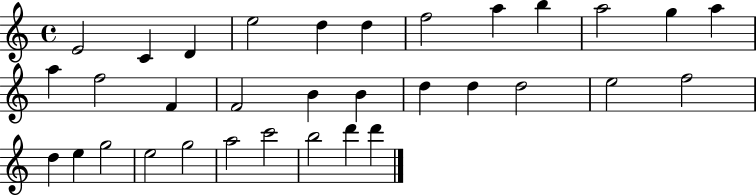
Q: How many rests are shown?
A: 0